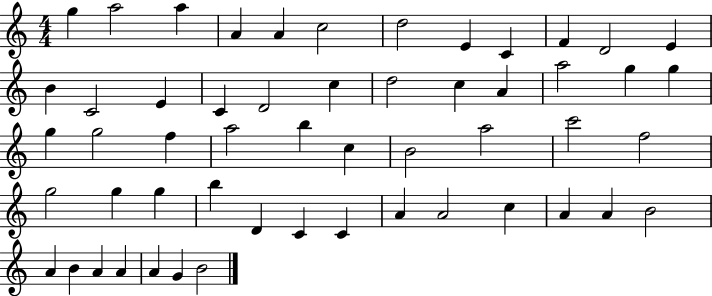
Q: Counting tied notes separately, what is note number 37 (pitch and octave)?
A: G5